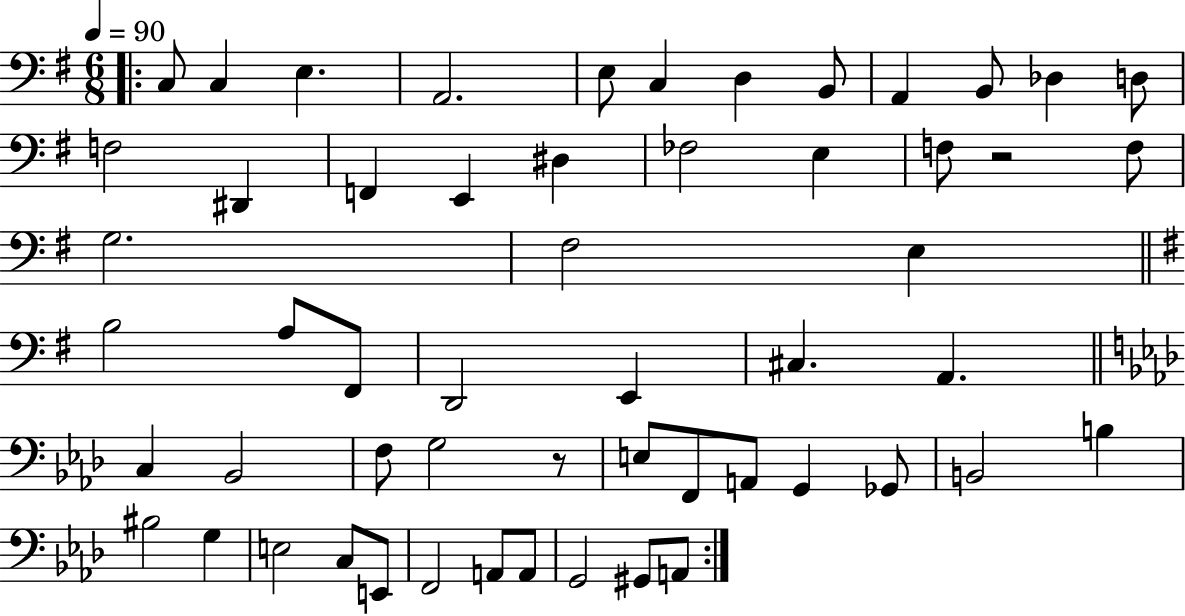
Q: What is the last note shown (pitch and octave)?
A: A2